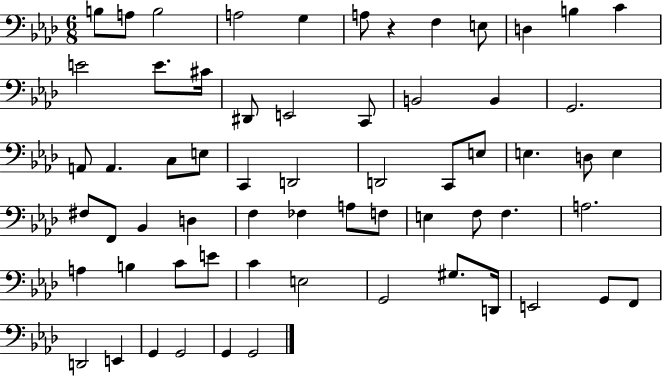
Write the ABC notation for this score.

X:1
T:
M:6/8
L:1/8
K:Ab clef=bass
=B, =A, =B,4 | =A,4 G,2 | =A, z2 F,2 =E, | =D,2 =B,2 C2 |
=E4 =E3/2 ^C/2 | ^D,, =E,,4 C,, | =B,,4 =B,,2 | G,,6 |
=A,, =A,,3 C, =E, | C,,2 =D,,4 | =D,,4 C,, =E, | =E,3 =D, =E,2 |
^F, =F,, B,,2 =D,2 | F,2 _F,2 =A, =F, | =E,2 F, F,3 | =A,6 |
=A,2 =B,2 C =E | C2 =E,4 | G,,4 ^G,3/2 =D,,/2 | =E,,4 G,, F,, |
=D,,4 =E,,2 | G,,2 G,,4 | G,,2 G,,4 |]